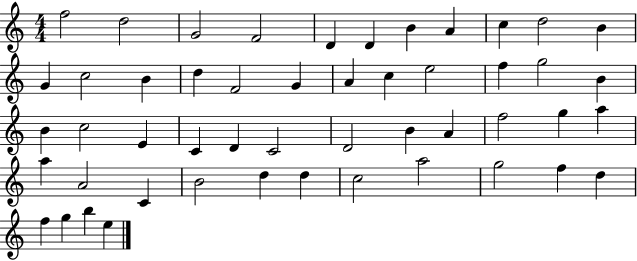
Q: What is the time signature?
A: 4/4